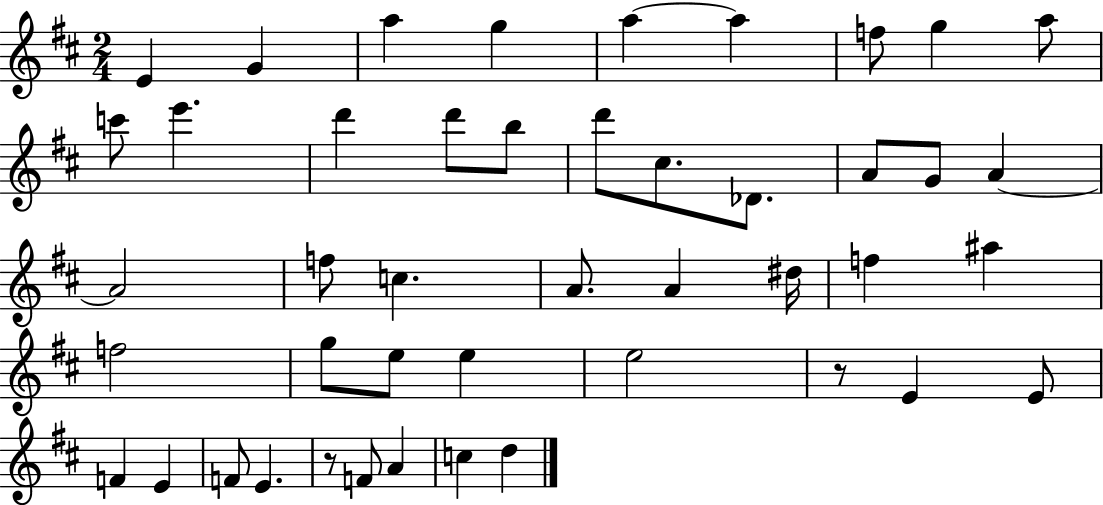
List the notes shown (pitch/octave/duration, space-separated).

E4/q G4/q A5/q G5/q A5/q A5/q F5/e G5/q A5/e C6/e E6/q. D6/q D6/e B5/e D6/e C#5/e. Db4/e. A4/e G4/e A4/q A4/h F5/e C5/q. A4/e. A4/q D#5/s F5/q A#5/q F5/h G5/e E5/e E5/q E5/h R/e E4/q E4/e F4/q E4/q F4/e E4/q. R/e F4/e A4/q C5/q D5/q